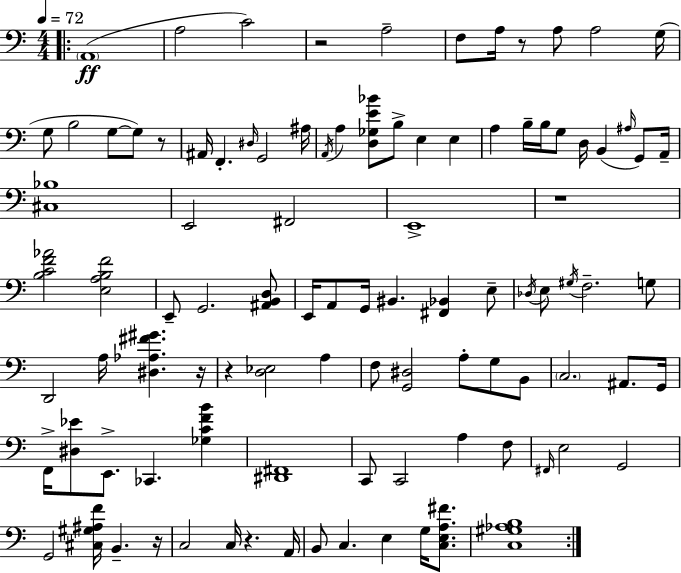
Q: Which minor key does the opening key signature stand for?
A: A minor